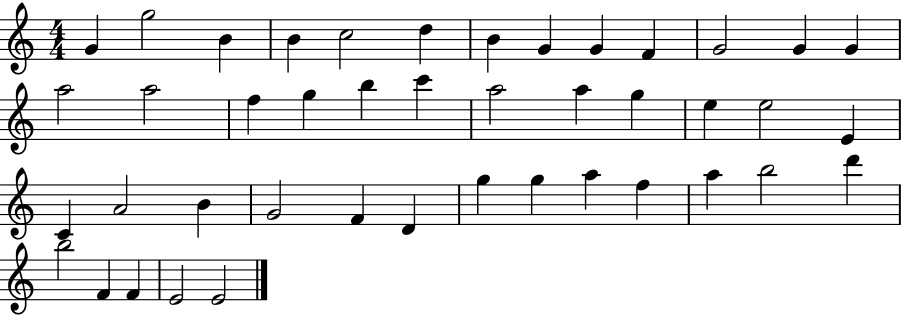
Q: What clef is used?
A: treble